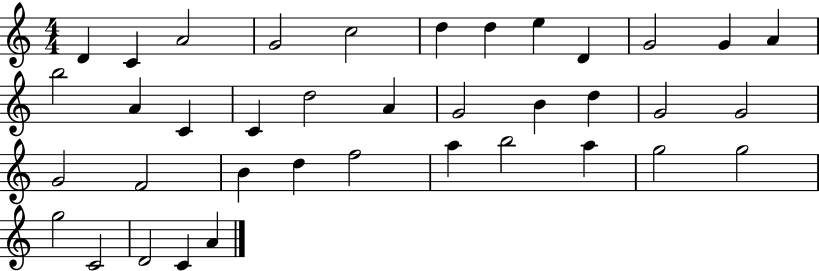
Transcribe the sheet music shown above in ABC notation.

X:1
T:
M:4/4
L:1/8
K:C
D2 C2 A4 | G4 c4 | d2 d2 e2 D2 | G4 G2 A2 |
b4 A2 C2 | C2 d4 A2 | G4 B2 d2 | G4 G4 |
G4 F4 | B2 d2 f4 | a2 b4 a2 | g4 g4 |
g4 C4 | D4 C2 A2 |]